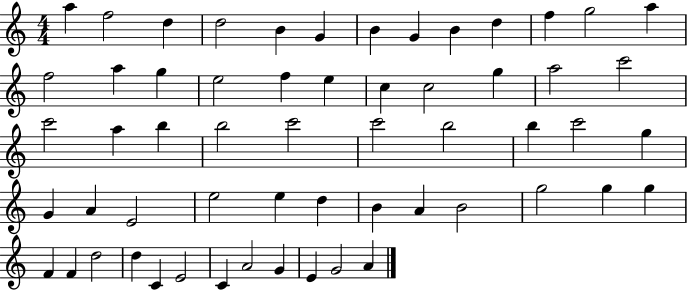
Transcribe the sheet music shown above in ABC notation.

X:1
T:
M:4/4
L:1/8
K:C
a2 f4 d2 | d4 B2 G2 | B2 G2 B2 d2 | f2 g4 a2 |
f4 a2 g2 | e4 f2 e2 | c2 c4 g2 | a4 c'4 |
c'4 a2 b2 | b4 c'4 | c'4 b4 | b2 c'4 g2 |
G2 A2 E4 | e4 e2 d2 | B2 A2 B4 | g4 g2 g2 |
F2 F2 d4 | d2 C2 E4 | C2 A4 G2 | E2 G4 A2 |]